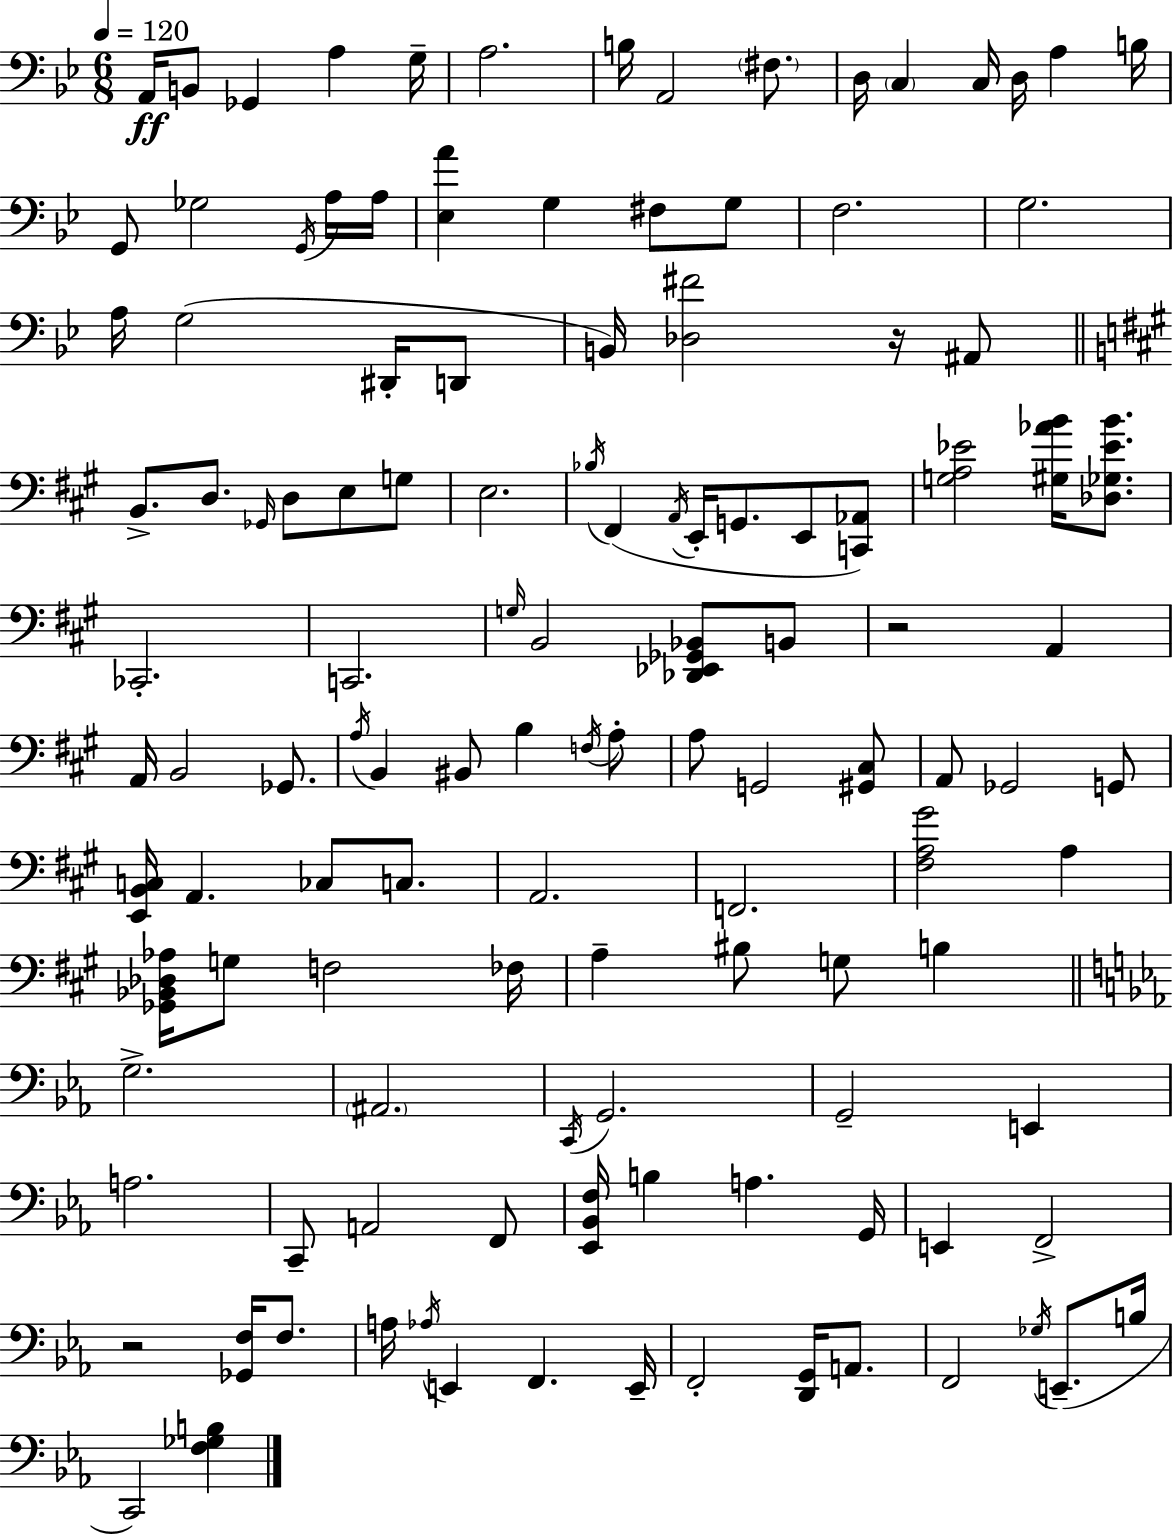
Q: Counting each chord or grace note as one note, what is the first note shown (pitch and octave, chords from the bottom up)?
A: A2